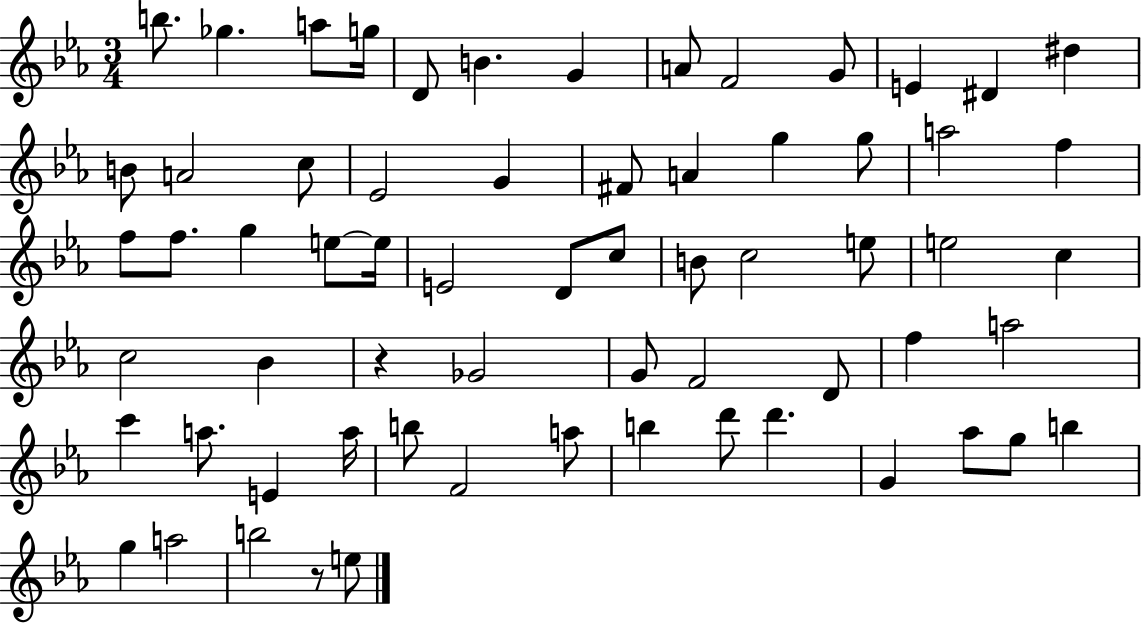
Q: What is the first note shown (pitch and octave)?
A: B5